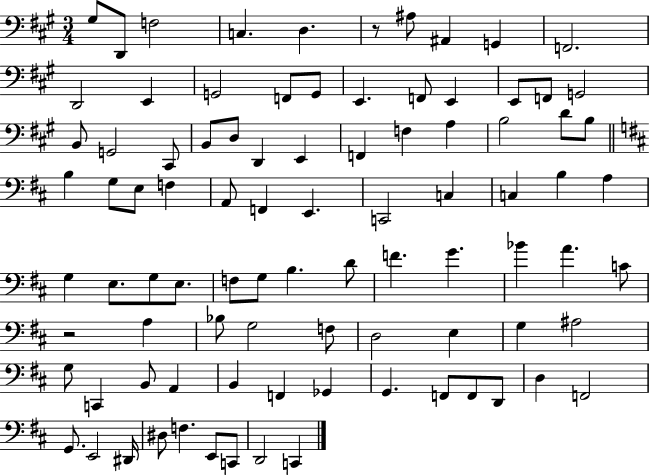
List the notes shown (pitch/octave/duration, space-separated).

G#3/e D2/e F3/h C3/q. D3/q. R/e A#3/e A#2/q G2/q F2/h. D2/h E2/q G2/h F2/e G2/e E2/q. F2/e E2/q E2/e F2/e G2/h B2/e G2/h C#2/e B2/e D3/e D2/q E2/q F2/q F3/q A3/q B3/h D4/e B3/e B3/q G3/e E3/e F3/q A2/e F2/q E2/q. C2/h C3/q C3/q B3/q A3/q G3/q E3/e. G3/e E3/e. F3/e G3/e B3/q. D4/e F4/q. G4/q. Bb4/q A4/q. C4/e R/h A3/q Bb3/e G3/h F3/e D3/h E3/q G3/q A#3/h G3/e C2/q B2/e A2/q B2/q F2/q Gb2/q G2/q. F2/e F2/e D2/e D3/q F2/h G2/e. E2/h D#2/s D#3/e F3/q. E2/e C2/e D2/h C2/q